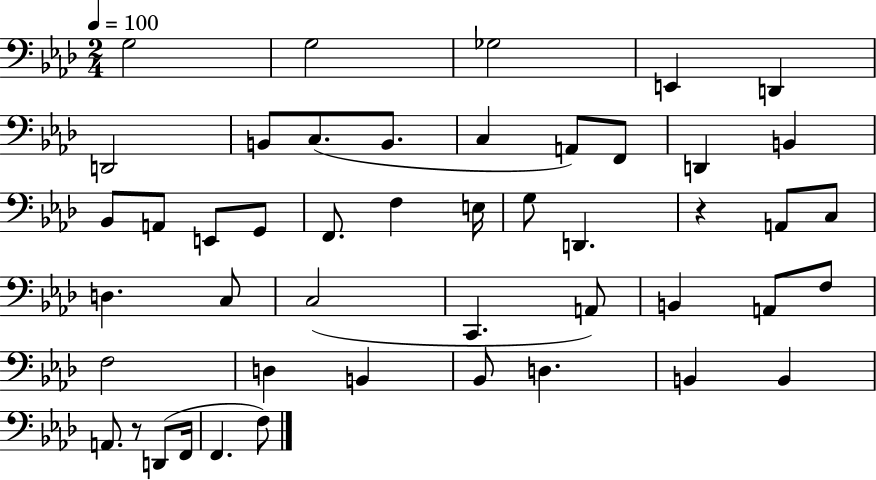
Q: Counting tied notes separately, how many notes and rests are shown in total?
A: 47